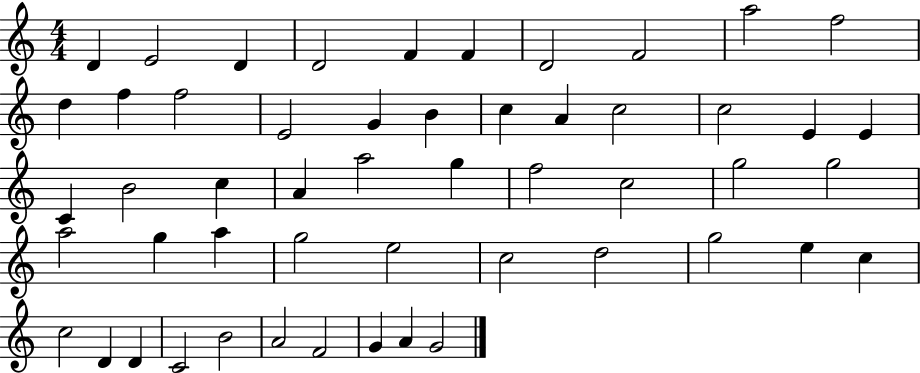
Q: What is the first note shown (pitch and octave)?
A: D4